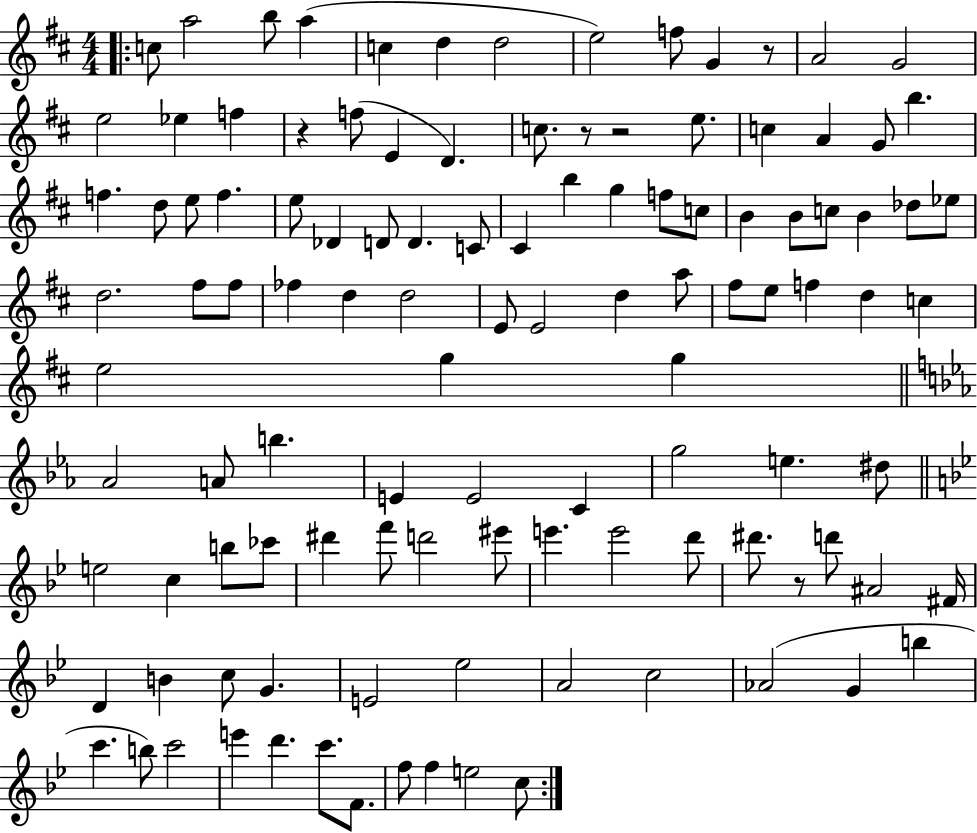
{
  \clef treble
  \numericTimeSignature
  \time 4/4
  \key d \major
  \repeat volta 2 { \bar ".|:" c''8 a''2 b''8 a''4( | c''4 d''4 d''2 | e''2) f''8 g'4 r8 | a'2 g'2 | \break e''2 ees''4 f''4 | r4 f''8( e'4 d'4.) | c''8. r8 r2 e''8. | c''4 a'4 g'8 b''4. | \break f''4. d''8 e''8 f''4. | e''8 des'4 d'8 d'4. c'8 | cis'4 b''4 g''4 f''8 c''8 | b'4 b'8 c''8 b'4 des''8 ees''8 | \break d''2. fis''8 fis''8 | fes''4 d''4 d''2 | e'8 e'2 d''4 a''8 | fis''8 e''8 f''4 d''4 c''4 | \break e''2 g''4 g''4 | \bar "||" \break \key ees \major aes'2 a'8 b''4. | e'4 e'2 c'4 | g''2 e''4. dis''8 | \bar "||" \break \key g \minor e''2 c''4 b''8 ces'''8 | dis'''4 f'''8 d'''2 eis'''8 | e'''4. e'''2 d'''8 | dis'''8. r8 d'''8 ais'2 fis'16 | \break d'4 b'4 c''8 g'4. | e'2 ees''2 | a'2 c''2 | aes'2( g'4 b''4 | \break c'''4. b''8) c'''2 | e'''4 d'''4. c'''8. f'8. | f''8 f''4 e''2 c''8 | }
}